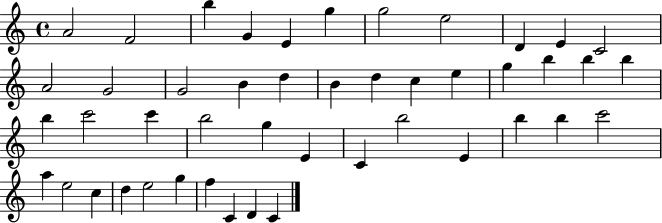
X:1
T:
M:C
L:1/8
K:C
A4 F4 | b2 G2 E2 g2 | g4 e4 | D2 E2 C4 |
A4 G4 | G4 B2 d2 | B2 d2 c2 e2 | g2 b2 b2 b2 |
b2 c'4 c'2 | b4 g2 E2 | C2 b4 E2 | b2 b2 c'4 |
a2 e4 c2 | d2 e4 g2 | f2 C2 D2 C2 |]